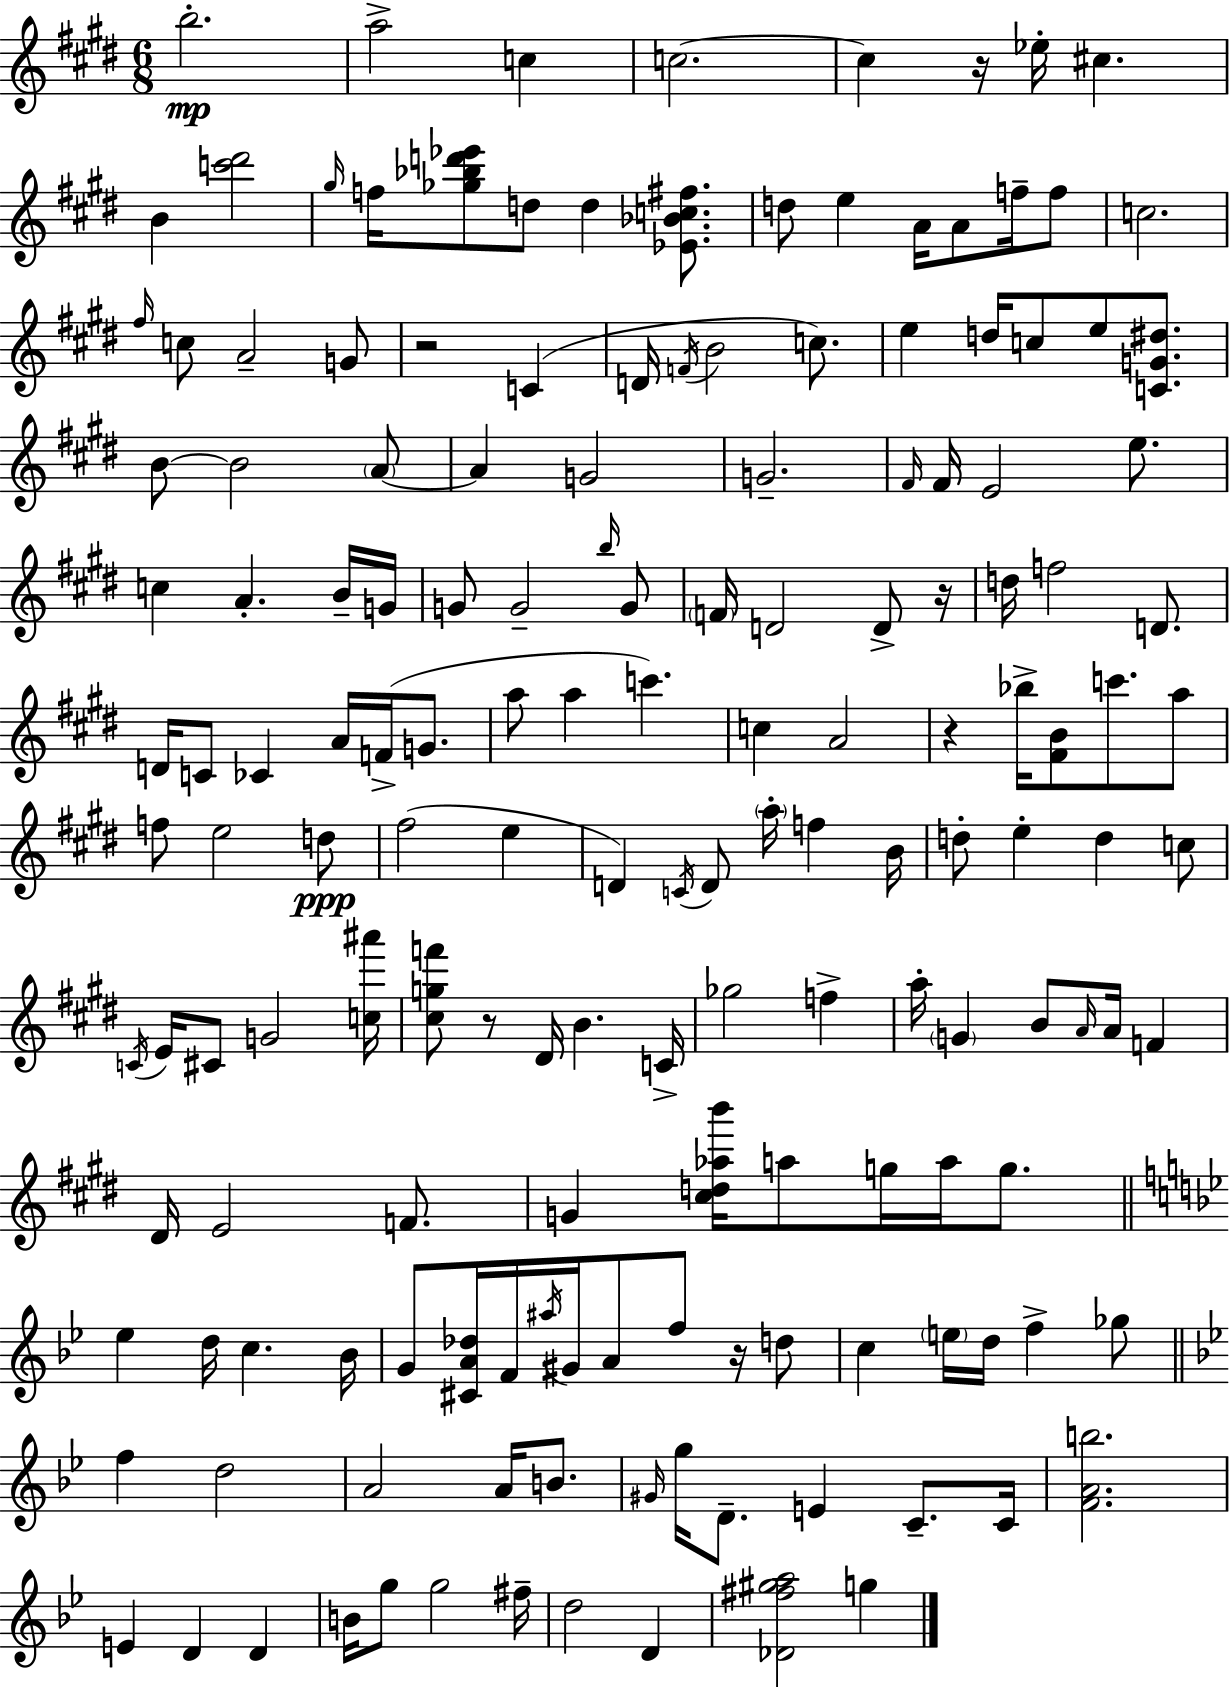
X:1
T:
M:6/8
L:1/8
K:E
!mp!.b6 | !accent!a4 =c2 | =c6- | =c2 z/2 ._e/2 ^c3 |
B2 [=c'd']4 | {g/2} =f/2 [_g_b=d'_e'] =d =d2 [_E_B=c^f]3/2 | =d e2 A/2 A !tenuto!=f/2 =f | =c6 |
{f/2} =c !tenuto!A4 =G | z4 (=C2 | =D/2 {/=F/2} B4 =c3/2) | e2 =d/2 =c e [=C=G^d]3/2 |
B- B4 A- | A2 =G4 | !tenuto!=G6 | {F/2} F/2 E4 e3/2 |
=c2 .A3 !tenuto!B/2 =G/2 | =G !tenuto!=G4 {b/2} =G | =F/2 =D4 !accent!=D z/2 | =d/2 =f4 =D3/2 |
=D/2 =C _C2 A/2 (!accent!=F/2 =G3/2 | a a2 =c'3) | =c2 A4 | z2 !accent!_b/2 [F=B] =c'3/2 a |
=f e4 !ppp!=d | (f4 e2 | =D2) {/=C/2} =D .a/2 =f2 B/2 | .=d .e2 =d2 =c |
{/=C/2} E/2 ^C =G4 [=c^a']/2 | [c=g=f'] z D/2 B3 !accent!=C/2 | _g4 !accent!=f2 | .a/2 =G2 B {A/2} A/2 =F2 |
D/2 E4 =F3/2 | =G2 [c=d_ab']/2 =a =g/2 =a/2 =g3/2 ||
K:Gm
e2 d/2 c3 B/2 | G [^CA_d]/2 F/2 {/^a/2} ^G/2 =A f z/2 =d | c2 =e/2 d/2 !accent!f2 _g ||
K:Bb
f2 d4 | A4 A/2 =B3/2 | {^G/2} =g/2 !tenuto!D3/2 =E2 !tenuto!C3/2 C/2 | [FA=b]6 |
=E2 D2 D2 | =B/2 g g4 !tenuto!^f/2 | d4 D2 | [_D^f^ga]4 =g2 |]